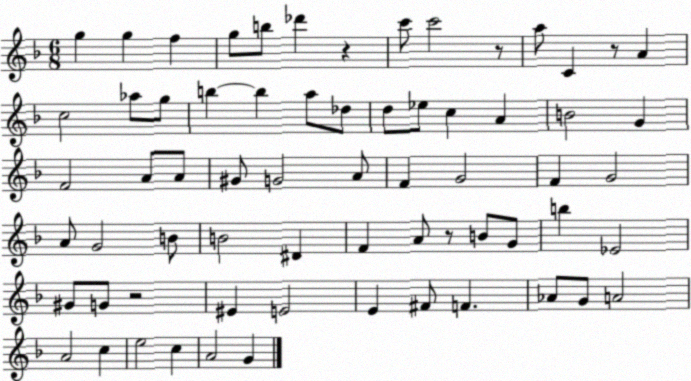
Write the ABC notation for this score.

X:1
T:
M:6/8
L:1/8
K:F
g2 g2 f2 | g =b _d'2 z2 | c' c'4 z | a C2 z A2 |
c4 _a g | =b2- =b2 a _d | d _e c2 A2 | =B4 G2 |
F4 A A | ^G =G4 A | F2 G4 | F2 G4 |
A G4 =B | =B4 ^D2 | F2 A z =B G | =b2 _E4 |
^G =G z4 | ^E2 =E4 | E2 ^F =F3 | _A G =A4 |
A4 c2 | e4 c2 | A4 G2 |]